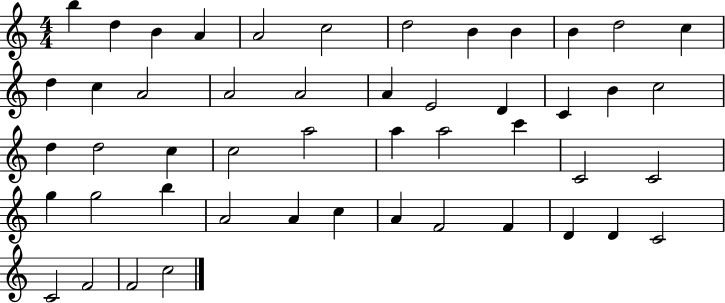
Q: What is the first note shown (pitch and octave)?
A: B5